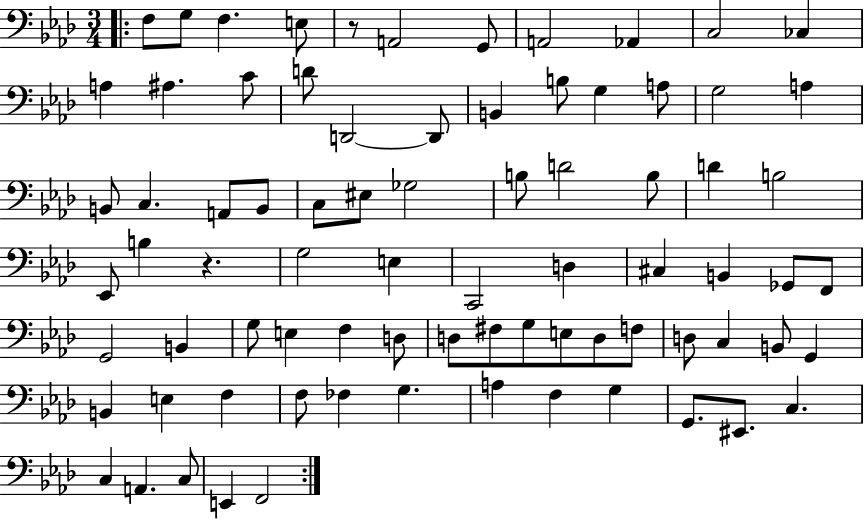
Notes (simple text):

F3/e G3/e F3/q. E3/e R/e A2/h G2/e A2/h Ab2/q C3/h Cb3/q A3/q A#3/q. C4/e D4/e D2/h D2/e B2/q B3/e G3/q A3/e G3/h A3/q B2/e C3/q. A2/e B2/e C3/e E#3/e Gb3/h B3/e D4/h B3/e D4/q B3/h Eb2/e B3/q R/q. G3/h E3/q C2/h D3/q C#3/q B2/q Gb2/e F2/e G2/h B2/q G3/e E3/q F3/q D3/e D3/e F#3/e G3/e E3/e D3/e F3/e D3/e C3/q B2/e G2/q B2/q E3/q F3/q F3/e Fb3/q G3/q. A3/q F3/q G3/q G2/e. E#2/e. C3/q. C3/q A2/q. C3/e E2/q F2/h